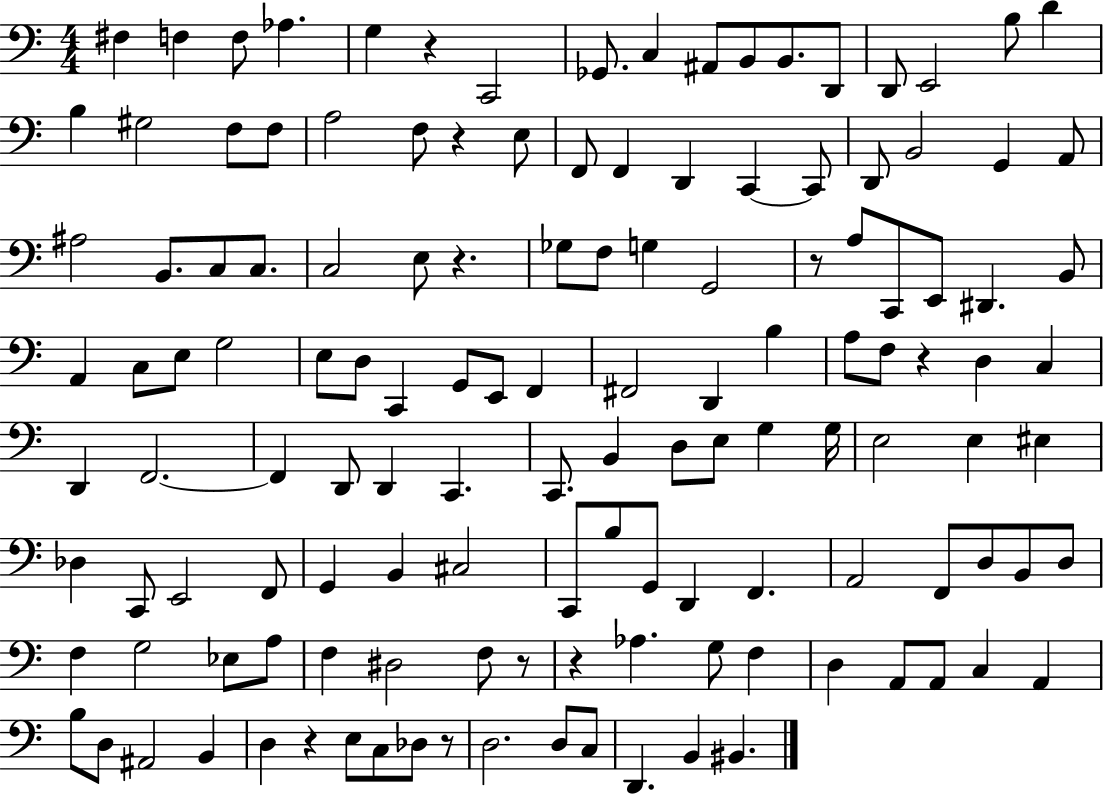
X:1
T:
M:4/4
L:1/8
K:C clef=bass
^F,2 =F,2 =F, _A,3 | G,2 z2 C,,4 | _G,,3/2 C,2 ^A,, B,, B,,3/2 D,, | D,, E,,4 B, D2 |
B,2 ^G,4 F, F, | A,4 F, z2 E, | F,, F,,2 D,,2 C,,2- C,, | D,, B,,4 G,,2 A,, |
^A,4 B,,3/2 C, C,3/2 | C,4 E, z3 | _G, F, =G,2 =G,,4 | z A, C,, E,, ^D,,3 B,, |
A,,2 C, E, G,4 | E, D, C,,2 G,, E,, F,,2 | ^F,,4 D,,2 B,2 | A, F, z2 D,2 C,2 |
D,,2 F,,6- | F,,2 D,, D,,2 C,,3 | C,,3/2 B,,2 D, E, G,2 G,/2 | E,4 E,2 ^E,2 |
_D,2 C,, E,,4 F,, | G,,2 B,,2 ^C,4 | C,, B, G,, D,,2 F,,3 | A,,4 F,, D, B,, D, |
F,2 G,4 _E, A, | F,2 ^D,4 F, z | z2 _A,3 G, F,2 | D,2 A,, A,, C,2 A,,2 |
B, D, ^A,,4 B,,2 | D,2 z2 E, C, _D, z | D,6 D, C, | D,,3 B,,2 ^B,,3 |]